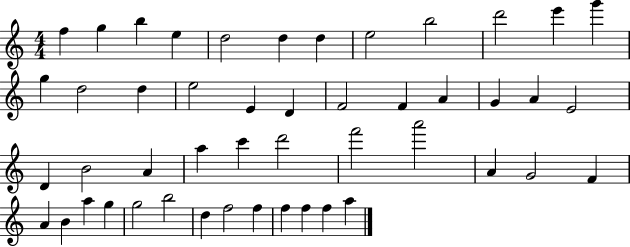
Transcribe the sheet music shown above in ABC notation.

X:1
T:
M:4/4
L:1/8
K:C
f2 g2 b2 e2 | d4 d2 d2 | e4 b4 | d'4 e'2 g'2 |
g2 d4 d2 | e4 E2 D2 | F4 F2 A2 | G2 A2 E4 |
D2 B4 A2 | a2 c'2 d'4 | f'4 a'4 | A2 G4 F2 |
A2 B2 a2 g2 | g4 b4 | d2 f4 f2 | f2 f2 f2 a2 |]